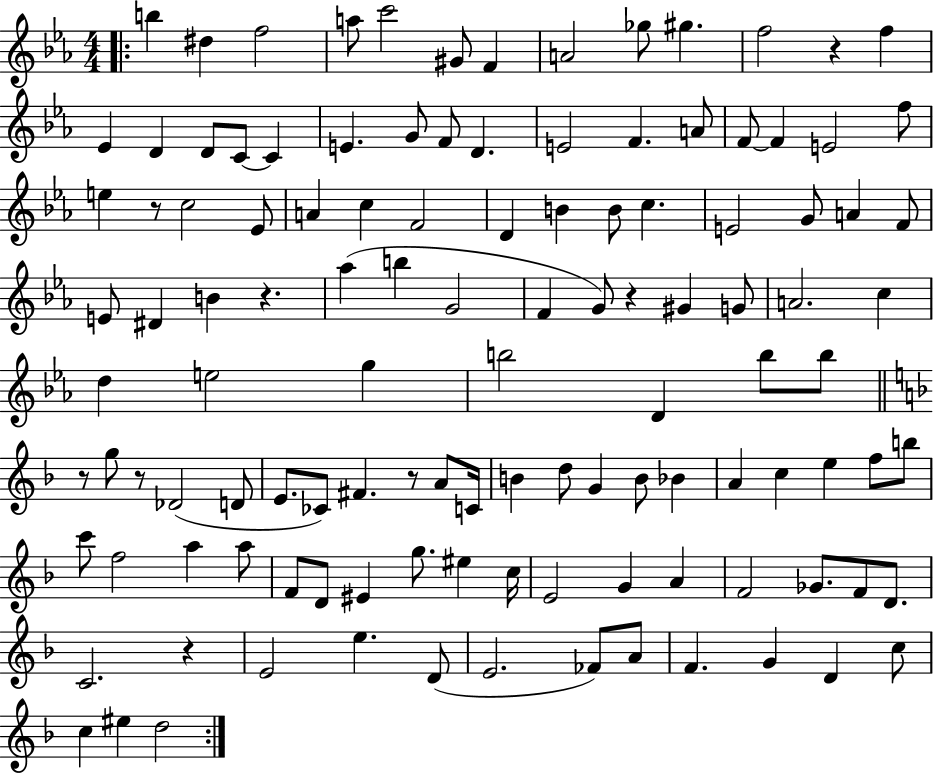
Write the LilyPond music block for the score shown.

{
  \clef treble
  \numericTimeSignature
  \time 4/4
  \key ees \major
  \repeat volta 2 { \bar ".|:" b''4 dis''4 f''2 | a''8 c'''2 gis'8 f'4 | a'2 ges''8 gis''4. | f''2 r4 f''4 | \break ees'4 d'4 d'8 c'8~ c'4 | e'4. g'8 f'8 d'4. | e'2 f'4. a'8 | f'8~ f'4 e'2 f''8 | \break e''4 r8 c''2 ees'8 | a'4 c''4 f'2 | d'4 b'4 b'8 c''4. | e'2 g'8 a'4 f'8 | \break e'8 dis'4 b'4 r4. | aes''4( b''4 g'2 | f'4 g'8) r4 gis'4 g'8 | a'2. c''4 | \break d''4 e''2 g''4 | b''2 d'4 b''8 b''8 | \bar "||" \break \key f \major r8 g''8 r8 des'2( d'8 | e'8. ces'8) fis'4. r8 a'8 c'16 | b'4 d''8 g'4 b'8 bes'4 | a'4 c''4 e''4 f''8 b''8 | \break c'''8 f''2 a''4 a''8 | f'8 d'8 eis'4 g''8. eis''4 c''16 | e'2 g'4 a'4 | f'2 ges'8. f'8 d'8. | \break c'2. r4 | e'2 e''4. d'8( | e'2. fes'8) a'8 | f'4. g'4 d'4 c''8 | \break c''4 eis''4 d''2 | }
}